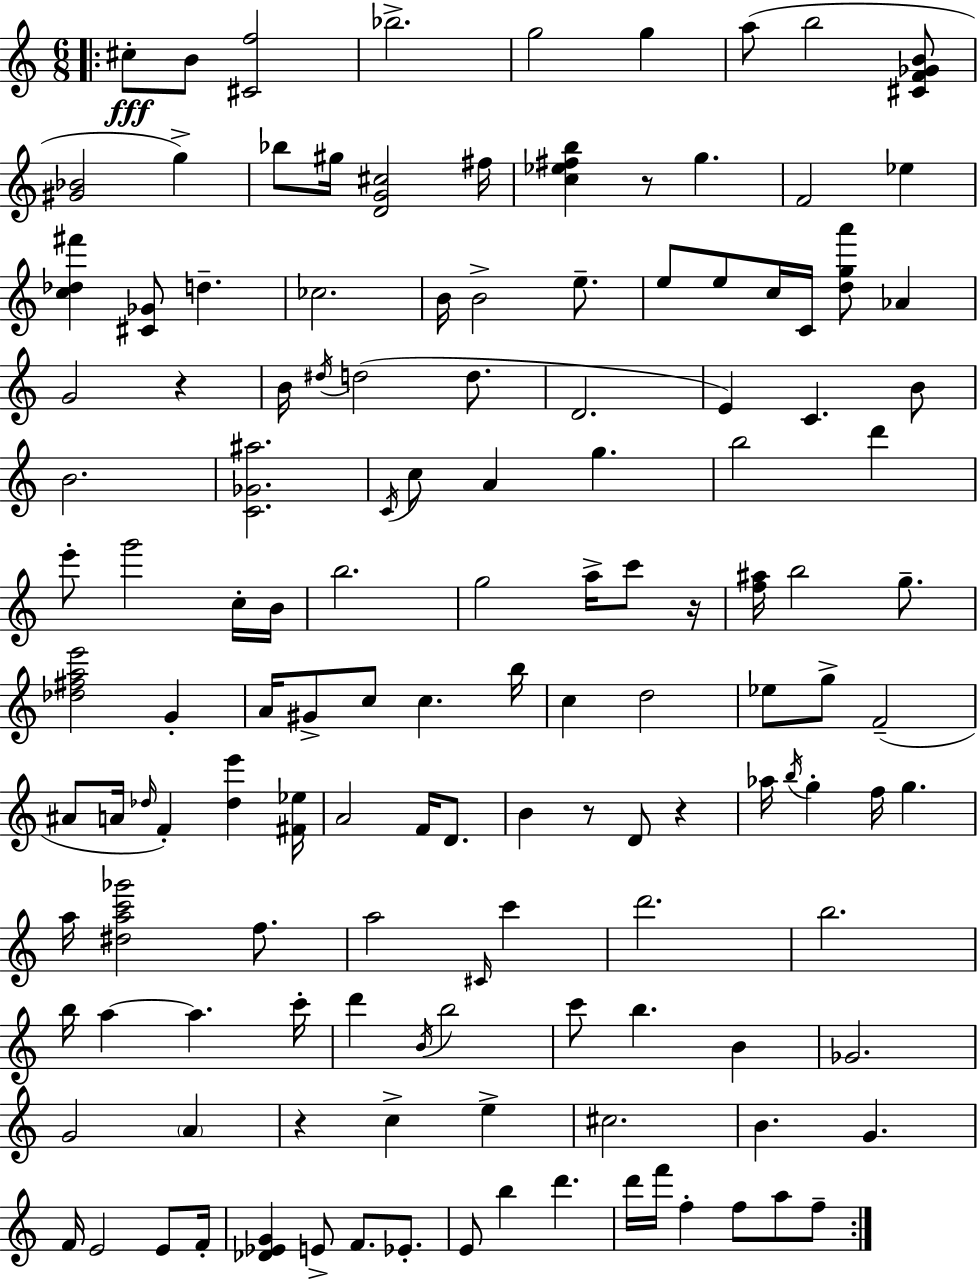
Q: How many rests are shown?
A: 6